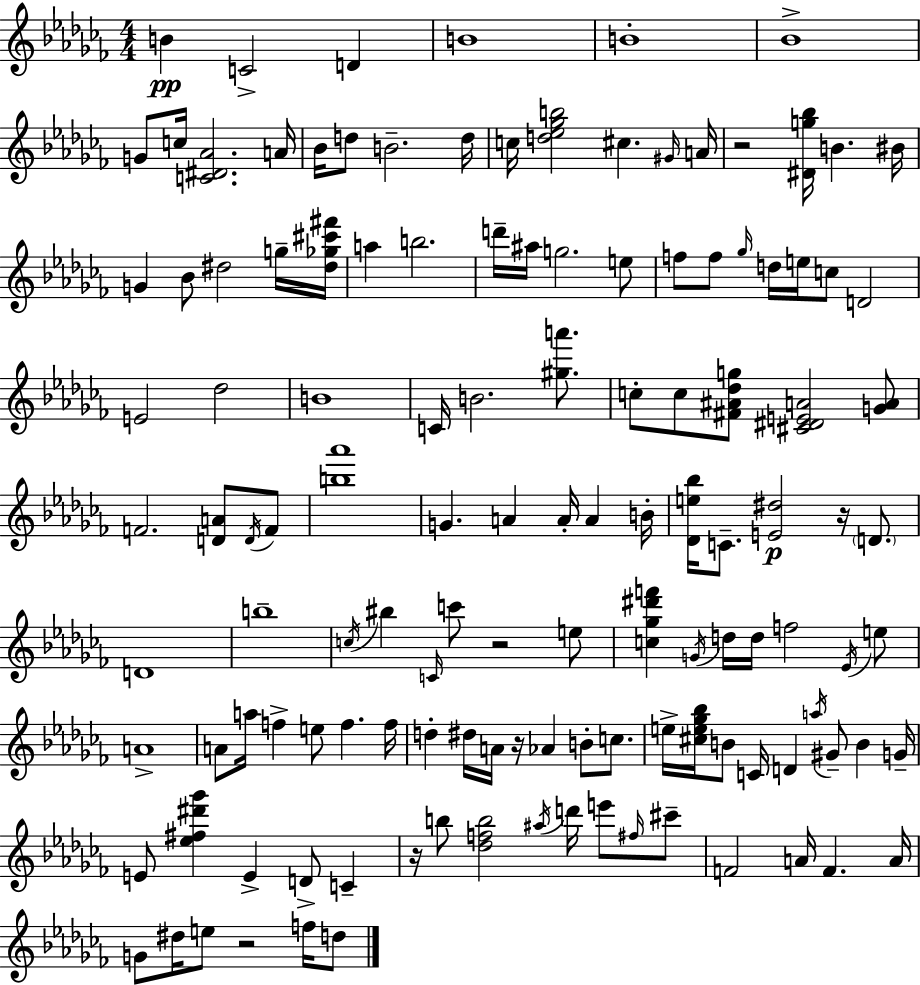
{
  \clef treble
  \numericTimeSignature
  \time 4/4
  \key aes \minor
  b'4\pp c'2-> d'4 | b'1 | b'1-. | bes'1-> | \break g'8 c''16 <c' dis' aes'>2. a'16 | bes'16 d''8 b'2.-- d''16 | c''16 <d'' ees'' ges'' b''>2 cis''4. \grace { gis'16 } a'16 | r2 <dis' g'' bes''>16 b'4. bis'16 | \break g'4 bes'8 dis''2 g''16-- <dis'' ges'' cis''' fis'''>16 | a''4 b''2. | d'''16-- ais''16 g''2. e''8 | f''8 f''8 \grace { ges''16 } d''16 e''16 c''8 d'2 | \break e'2 des''2 | b'1 | c'16 b'2. <gis'' a'''>8. | c''8-. c''8 <fis' ais' des'' g''>8 <cis' dis' e' a'>2 <g' a'>8 | \break f'2. <d' a'>8 \acciaccatura { d'16 } f'8 | <b'' aes'''>1 | g'4. a'4 a'16-. a'4 b'16-. | <des' e'' bes''>16 c'8.-- <e' dis''>2\p r16 \parenthesize d'8. | \break d'1 | b''1-- | \acciaccatura { c''16 } bis''4 \grace { c'16 } c'''8 r2 e''8 | <c'' ges'' dis''' f'''>4 \acciaccatura { g'16 } d''16 d''16 f''2 \acciaccatura { ees'16 } e''8 | \break a'1-> | a'8 a''16 f''4-> e''8 f''4. f''16 | d''4-. dis''16 a'16 r16 aes'4 b'8-. c''8. | e''16-> <cis'' e'' ges'' bes''>16 b'8 c'16 d'4 \acciaccatura { a''16 } gis'8-- b'4 g'16-- | \break e'8 <ees'' fis'' dis''' ges'''>4 e'4-> d'8-> c'4-- | r16 b''8 <des'' f'' b''>2 \acciaccatura { ais''16 } d'''16 e'''8 \grace { fis''16 } cis'''8-- | f'2 a'16 f'4. a'16 | g'8 dis''16 e''8 r2 f''16 d''8 | \break \bar "|."
}